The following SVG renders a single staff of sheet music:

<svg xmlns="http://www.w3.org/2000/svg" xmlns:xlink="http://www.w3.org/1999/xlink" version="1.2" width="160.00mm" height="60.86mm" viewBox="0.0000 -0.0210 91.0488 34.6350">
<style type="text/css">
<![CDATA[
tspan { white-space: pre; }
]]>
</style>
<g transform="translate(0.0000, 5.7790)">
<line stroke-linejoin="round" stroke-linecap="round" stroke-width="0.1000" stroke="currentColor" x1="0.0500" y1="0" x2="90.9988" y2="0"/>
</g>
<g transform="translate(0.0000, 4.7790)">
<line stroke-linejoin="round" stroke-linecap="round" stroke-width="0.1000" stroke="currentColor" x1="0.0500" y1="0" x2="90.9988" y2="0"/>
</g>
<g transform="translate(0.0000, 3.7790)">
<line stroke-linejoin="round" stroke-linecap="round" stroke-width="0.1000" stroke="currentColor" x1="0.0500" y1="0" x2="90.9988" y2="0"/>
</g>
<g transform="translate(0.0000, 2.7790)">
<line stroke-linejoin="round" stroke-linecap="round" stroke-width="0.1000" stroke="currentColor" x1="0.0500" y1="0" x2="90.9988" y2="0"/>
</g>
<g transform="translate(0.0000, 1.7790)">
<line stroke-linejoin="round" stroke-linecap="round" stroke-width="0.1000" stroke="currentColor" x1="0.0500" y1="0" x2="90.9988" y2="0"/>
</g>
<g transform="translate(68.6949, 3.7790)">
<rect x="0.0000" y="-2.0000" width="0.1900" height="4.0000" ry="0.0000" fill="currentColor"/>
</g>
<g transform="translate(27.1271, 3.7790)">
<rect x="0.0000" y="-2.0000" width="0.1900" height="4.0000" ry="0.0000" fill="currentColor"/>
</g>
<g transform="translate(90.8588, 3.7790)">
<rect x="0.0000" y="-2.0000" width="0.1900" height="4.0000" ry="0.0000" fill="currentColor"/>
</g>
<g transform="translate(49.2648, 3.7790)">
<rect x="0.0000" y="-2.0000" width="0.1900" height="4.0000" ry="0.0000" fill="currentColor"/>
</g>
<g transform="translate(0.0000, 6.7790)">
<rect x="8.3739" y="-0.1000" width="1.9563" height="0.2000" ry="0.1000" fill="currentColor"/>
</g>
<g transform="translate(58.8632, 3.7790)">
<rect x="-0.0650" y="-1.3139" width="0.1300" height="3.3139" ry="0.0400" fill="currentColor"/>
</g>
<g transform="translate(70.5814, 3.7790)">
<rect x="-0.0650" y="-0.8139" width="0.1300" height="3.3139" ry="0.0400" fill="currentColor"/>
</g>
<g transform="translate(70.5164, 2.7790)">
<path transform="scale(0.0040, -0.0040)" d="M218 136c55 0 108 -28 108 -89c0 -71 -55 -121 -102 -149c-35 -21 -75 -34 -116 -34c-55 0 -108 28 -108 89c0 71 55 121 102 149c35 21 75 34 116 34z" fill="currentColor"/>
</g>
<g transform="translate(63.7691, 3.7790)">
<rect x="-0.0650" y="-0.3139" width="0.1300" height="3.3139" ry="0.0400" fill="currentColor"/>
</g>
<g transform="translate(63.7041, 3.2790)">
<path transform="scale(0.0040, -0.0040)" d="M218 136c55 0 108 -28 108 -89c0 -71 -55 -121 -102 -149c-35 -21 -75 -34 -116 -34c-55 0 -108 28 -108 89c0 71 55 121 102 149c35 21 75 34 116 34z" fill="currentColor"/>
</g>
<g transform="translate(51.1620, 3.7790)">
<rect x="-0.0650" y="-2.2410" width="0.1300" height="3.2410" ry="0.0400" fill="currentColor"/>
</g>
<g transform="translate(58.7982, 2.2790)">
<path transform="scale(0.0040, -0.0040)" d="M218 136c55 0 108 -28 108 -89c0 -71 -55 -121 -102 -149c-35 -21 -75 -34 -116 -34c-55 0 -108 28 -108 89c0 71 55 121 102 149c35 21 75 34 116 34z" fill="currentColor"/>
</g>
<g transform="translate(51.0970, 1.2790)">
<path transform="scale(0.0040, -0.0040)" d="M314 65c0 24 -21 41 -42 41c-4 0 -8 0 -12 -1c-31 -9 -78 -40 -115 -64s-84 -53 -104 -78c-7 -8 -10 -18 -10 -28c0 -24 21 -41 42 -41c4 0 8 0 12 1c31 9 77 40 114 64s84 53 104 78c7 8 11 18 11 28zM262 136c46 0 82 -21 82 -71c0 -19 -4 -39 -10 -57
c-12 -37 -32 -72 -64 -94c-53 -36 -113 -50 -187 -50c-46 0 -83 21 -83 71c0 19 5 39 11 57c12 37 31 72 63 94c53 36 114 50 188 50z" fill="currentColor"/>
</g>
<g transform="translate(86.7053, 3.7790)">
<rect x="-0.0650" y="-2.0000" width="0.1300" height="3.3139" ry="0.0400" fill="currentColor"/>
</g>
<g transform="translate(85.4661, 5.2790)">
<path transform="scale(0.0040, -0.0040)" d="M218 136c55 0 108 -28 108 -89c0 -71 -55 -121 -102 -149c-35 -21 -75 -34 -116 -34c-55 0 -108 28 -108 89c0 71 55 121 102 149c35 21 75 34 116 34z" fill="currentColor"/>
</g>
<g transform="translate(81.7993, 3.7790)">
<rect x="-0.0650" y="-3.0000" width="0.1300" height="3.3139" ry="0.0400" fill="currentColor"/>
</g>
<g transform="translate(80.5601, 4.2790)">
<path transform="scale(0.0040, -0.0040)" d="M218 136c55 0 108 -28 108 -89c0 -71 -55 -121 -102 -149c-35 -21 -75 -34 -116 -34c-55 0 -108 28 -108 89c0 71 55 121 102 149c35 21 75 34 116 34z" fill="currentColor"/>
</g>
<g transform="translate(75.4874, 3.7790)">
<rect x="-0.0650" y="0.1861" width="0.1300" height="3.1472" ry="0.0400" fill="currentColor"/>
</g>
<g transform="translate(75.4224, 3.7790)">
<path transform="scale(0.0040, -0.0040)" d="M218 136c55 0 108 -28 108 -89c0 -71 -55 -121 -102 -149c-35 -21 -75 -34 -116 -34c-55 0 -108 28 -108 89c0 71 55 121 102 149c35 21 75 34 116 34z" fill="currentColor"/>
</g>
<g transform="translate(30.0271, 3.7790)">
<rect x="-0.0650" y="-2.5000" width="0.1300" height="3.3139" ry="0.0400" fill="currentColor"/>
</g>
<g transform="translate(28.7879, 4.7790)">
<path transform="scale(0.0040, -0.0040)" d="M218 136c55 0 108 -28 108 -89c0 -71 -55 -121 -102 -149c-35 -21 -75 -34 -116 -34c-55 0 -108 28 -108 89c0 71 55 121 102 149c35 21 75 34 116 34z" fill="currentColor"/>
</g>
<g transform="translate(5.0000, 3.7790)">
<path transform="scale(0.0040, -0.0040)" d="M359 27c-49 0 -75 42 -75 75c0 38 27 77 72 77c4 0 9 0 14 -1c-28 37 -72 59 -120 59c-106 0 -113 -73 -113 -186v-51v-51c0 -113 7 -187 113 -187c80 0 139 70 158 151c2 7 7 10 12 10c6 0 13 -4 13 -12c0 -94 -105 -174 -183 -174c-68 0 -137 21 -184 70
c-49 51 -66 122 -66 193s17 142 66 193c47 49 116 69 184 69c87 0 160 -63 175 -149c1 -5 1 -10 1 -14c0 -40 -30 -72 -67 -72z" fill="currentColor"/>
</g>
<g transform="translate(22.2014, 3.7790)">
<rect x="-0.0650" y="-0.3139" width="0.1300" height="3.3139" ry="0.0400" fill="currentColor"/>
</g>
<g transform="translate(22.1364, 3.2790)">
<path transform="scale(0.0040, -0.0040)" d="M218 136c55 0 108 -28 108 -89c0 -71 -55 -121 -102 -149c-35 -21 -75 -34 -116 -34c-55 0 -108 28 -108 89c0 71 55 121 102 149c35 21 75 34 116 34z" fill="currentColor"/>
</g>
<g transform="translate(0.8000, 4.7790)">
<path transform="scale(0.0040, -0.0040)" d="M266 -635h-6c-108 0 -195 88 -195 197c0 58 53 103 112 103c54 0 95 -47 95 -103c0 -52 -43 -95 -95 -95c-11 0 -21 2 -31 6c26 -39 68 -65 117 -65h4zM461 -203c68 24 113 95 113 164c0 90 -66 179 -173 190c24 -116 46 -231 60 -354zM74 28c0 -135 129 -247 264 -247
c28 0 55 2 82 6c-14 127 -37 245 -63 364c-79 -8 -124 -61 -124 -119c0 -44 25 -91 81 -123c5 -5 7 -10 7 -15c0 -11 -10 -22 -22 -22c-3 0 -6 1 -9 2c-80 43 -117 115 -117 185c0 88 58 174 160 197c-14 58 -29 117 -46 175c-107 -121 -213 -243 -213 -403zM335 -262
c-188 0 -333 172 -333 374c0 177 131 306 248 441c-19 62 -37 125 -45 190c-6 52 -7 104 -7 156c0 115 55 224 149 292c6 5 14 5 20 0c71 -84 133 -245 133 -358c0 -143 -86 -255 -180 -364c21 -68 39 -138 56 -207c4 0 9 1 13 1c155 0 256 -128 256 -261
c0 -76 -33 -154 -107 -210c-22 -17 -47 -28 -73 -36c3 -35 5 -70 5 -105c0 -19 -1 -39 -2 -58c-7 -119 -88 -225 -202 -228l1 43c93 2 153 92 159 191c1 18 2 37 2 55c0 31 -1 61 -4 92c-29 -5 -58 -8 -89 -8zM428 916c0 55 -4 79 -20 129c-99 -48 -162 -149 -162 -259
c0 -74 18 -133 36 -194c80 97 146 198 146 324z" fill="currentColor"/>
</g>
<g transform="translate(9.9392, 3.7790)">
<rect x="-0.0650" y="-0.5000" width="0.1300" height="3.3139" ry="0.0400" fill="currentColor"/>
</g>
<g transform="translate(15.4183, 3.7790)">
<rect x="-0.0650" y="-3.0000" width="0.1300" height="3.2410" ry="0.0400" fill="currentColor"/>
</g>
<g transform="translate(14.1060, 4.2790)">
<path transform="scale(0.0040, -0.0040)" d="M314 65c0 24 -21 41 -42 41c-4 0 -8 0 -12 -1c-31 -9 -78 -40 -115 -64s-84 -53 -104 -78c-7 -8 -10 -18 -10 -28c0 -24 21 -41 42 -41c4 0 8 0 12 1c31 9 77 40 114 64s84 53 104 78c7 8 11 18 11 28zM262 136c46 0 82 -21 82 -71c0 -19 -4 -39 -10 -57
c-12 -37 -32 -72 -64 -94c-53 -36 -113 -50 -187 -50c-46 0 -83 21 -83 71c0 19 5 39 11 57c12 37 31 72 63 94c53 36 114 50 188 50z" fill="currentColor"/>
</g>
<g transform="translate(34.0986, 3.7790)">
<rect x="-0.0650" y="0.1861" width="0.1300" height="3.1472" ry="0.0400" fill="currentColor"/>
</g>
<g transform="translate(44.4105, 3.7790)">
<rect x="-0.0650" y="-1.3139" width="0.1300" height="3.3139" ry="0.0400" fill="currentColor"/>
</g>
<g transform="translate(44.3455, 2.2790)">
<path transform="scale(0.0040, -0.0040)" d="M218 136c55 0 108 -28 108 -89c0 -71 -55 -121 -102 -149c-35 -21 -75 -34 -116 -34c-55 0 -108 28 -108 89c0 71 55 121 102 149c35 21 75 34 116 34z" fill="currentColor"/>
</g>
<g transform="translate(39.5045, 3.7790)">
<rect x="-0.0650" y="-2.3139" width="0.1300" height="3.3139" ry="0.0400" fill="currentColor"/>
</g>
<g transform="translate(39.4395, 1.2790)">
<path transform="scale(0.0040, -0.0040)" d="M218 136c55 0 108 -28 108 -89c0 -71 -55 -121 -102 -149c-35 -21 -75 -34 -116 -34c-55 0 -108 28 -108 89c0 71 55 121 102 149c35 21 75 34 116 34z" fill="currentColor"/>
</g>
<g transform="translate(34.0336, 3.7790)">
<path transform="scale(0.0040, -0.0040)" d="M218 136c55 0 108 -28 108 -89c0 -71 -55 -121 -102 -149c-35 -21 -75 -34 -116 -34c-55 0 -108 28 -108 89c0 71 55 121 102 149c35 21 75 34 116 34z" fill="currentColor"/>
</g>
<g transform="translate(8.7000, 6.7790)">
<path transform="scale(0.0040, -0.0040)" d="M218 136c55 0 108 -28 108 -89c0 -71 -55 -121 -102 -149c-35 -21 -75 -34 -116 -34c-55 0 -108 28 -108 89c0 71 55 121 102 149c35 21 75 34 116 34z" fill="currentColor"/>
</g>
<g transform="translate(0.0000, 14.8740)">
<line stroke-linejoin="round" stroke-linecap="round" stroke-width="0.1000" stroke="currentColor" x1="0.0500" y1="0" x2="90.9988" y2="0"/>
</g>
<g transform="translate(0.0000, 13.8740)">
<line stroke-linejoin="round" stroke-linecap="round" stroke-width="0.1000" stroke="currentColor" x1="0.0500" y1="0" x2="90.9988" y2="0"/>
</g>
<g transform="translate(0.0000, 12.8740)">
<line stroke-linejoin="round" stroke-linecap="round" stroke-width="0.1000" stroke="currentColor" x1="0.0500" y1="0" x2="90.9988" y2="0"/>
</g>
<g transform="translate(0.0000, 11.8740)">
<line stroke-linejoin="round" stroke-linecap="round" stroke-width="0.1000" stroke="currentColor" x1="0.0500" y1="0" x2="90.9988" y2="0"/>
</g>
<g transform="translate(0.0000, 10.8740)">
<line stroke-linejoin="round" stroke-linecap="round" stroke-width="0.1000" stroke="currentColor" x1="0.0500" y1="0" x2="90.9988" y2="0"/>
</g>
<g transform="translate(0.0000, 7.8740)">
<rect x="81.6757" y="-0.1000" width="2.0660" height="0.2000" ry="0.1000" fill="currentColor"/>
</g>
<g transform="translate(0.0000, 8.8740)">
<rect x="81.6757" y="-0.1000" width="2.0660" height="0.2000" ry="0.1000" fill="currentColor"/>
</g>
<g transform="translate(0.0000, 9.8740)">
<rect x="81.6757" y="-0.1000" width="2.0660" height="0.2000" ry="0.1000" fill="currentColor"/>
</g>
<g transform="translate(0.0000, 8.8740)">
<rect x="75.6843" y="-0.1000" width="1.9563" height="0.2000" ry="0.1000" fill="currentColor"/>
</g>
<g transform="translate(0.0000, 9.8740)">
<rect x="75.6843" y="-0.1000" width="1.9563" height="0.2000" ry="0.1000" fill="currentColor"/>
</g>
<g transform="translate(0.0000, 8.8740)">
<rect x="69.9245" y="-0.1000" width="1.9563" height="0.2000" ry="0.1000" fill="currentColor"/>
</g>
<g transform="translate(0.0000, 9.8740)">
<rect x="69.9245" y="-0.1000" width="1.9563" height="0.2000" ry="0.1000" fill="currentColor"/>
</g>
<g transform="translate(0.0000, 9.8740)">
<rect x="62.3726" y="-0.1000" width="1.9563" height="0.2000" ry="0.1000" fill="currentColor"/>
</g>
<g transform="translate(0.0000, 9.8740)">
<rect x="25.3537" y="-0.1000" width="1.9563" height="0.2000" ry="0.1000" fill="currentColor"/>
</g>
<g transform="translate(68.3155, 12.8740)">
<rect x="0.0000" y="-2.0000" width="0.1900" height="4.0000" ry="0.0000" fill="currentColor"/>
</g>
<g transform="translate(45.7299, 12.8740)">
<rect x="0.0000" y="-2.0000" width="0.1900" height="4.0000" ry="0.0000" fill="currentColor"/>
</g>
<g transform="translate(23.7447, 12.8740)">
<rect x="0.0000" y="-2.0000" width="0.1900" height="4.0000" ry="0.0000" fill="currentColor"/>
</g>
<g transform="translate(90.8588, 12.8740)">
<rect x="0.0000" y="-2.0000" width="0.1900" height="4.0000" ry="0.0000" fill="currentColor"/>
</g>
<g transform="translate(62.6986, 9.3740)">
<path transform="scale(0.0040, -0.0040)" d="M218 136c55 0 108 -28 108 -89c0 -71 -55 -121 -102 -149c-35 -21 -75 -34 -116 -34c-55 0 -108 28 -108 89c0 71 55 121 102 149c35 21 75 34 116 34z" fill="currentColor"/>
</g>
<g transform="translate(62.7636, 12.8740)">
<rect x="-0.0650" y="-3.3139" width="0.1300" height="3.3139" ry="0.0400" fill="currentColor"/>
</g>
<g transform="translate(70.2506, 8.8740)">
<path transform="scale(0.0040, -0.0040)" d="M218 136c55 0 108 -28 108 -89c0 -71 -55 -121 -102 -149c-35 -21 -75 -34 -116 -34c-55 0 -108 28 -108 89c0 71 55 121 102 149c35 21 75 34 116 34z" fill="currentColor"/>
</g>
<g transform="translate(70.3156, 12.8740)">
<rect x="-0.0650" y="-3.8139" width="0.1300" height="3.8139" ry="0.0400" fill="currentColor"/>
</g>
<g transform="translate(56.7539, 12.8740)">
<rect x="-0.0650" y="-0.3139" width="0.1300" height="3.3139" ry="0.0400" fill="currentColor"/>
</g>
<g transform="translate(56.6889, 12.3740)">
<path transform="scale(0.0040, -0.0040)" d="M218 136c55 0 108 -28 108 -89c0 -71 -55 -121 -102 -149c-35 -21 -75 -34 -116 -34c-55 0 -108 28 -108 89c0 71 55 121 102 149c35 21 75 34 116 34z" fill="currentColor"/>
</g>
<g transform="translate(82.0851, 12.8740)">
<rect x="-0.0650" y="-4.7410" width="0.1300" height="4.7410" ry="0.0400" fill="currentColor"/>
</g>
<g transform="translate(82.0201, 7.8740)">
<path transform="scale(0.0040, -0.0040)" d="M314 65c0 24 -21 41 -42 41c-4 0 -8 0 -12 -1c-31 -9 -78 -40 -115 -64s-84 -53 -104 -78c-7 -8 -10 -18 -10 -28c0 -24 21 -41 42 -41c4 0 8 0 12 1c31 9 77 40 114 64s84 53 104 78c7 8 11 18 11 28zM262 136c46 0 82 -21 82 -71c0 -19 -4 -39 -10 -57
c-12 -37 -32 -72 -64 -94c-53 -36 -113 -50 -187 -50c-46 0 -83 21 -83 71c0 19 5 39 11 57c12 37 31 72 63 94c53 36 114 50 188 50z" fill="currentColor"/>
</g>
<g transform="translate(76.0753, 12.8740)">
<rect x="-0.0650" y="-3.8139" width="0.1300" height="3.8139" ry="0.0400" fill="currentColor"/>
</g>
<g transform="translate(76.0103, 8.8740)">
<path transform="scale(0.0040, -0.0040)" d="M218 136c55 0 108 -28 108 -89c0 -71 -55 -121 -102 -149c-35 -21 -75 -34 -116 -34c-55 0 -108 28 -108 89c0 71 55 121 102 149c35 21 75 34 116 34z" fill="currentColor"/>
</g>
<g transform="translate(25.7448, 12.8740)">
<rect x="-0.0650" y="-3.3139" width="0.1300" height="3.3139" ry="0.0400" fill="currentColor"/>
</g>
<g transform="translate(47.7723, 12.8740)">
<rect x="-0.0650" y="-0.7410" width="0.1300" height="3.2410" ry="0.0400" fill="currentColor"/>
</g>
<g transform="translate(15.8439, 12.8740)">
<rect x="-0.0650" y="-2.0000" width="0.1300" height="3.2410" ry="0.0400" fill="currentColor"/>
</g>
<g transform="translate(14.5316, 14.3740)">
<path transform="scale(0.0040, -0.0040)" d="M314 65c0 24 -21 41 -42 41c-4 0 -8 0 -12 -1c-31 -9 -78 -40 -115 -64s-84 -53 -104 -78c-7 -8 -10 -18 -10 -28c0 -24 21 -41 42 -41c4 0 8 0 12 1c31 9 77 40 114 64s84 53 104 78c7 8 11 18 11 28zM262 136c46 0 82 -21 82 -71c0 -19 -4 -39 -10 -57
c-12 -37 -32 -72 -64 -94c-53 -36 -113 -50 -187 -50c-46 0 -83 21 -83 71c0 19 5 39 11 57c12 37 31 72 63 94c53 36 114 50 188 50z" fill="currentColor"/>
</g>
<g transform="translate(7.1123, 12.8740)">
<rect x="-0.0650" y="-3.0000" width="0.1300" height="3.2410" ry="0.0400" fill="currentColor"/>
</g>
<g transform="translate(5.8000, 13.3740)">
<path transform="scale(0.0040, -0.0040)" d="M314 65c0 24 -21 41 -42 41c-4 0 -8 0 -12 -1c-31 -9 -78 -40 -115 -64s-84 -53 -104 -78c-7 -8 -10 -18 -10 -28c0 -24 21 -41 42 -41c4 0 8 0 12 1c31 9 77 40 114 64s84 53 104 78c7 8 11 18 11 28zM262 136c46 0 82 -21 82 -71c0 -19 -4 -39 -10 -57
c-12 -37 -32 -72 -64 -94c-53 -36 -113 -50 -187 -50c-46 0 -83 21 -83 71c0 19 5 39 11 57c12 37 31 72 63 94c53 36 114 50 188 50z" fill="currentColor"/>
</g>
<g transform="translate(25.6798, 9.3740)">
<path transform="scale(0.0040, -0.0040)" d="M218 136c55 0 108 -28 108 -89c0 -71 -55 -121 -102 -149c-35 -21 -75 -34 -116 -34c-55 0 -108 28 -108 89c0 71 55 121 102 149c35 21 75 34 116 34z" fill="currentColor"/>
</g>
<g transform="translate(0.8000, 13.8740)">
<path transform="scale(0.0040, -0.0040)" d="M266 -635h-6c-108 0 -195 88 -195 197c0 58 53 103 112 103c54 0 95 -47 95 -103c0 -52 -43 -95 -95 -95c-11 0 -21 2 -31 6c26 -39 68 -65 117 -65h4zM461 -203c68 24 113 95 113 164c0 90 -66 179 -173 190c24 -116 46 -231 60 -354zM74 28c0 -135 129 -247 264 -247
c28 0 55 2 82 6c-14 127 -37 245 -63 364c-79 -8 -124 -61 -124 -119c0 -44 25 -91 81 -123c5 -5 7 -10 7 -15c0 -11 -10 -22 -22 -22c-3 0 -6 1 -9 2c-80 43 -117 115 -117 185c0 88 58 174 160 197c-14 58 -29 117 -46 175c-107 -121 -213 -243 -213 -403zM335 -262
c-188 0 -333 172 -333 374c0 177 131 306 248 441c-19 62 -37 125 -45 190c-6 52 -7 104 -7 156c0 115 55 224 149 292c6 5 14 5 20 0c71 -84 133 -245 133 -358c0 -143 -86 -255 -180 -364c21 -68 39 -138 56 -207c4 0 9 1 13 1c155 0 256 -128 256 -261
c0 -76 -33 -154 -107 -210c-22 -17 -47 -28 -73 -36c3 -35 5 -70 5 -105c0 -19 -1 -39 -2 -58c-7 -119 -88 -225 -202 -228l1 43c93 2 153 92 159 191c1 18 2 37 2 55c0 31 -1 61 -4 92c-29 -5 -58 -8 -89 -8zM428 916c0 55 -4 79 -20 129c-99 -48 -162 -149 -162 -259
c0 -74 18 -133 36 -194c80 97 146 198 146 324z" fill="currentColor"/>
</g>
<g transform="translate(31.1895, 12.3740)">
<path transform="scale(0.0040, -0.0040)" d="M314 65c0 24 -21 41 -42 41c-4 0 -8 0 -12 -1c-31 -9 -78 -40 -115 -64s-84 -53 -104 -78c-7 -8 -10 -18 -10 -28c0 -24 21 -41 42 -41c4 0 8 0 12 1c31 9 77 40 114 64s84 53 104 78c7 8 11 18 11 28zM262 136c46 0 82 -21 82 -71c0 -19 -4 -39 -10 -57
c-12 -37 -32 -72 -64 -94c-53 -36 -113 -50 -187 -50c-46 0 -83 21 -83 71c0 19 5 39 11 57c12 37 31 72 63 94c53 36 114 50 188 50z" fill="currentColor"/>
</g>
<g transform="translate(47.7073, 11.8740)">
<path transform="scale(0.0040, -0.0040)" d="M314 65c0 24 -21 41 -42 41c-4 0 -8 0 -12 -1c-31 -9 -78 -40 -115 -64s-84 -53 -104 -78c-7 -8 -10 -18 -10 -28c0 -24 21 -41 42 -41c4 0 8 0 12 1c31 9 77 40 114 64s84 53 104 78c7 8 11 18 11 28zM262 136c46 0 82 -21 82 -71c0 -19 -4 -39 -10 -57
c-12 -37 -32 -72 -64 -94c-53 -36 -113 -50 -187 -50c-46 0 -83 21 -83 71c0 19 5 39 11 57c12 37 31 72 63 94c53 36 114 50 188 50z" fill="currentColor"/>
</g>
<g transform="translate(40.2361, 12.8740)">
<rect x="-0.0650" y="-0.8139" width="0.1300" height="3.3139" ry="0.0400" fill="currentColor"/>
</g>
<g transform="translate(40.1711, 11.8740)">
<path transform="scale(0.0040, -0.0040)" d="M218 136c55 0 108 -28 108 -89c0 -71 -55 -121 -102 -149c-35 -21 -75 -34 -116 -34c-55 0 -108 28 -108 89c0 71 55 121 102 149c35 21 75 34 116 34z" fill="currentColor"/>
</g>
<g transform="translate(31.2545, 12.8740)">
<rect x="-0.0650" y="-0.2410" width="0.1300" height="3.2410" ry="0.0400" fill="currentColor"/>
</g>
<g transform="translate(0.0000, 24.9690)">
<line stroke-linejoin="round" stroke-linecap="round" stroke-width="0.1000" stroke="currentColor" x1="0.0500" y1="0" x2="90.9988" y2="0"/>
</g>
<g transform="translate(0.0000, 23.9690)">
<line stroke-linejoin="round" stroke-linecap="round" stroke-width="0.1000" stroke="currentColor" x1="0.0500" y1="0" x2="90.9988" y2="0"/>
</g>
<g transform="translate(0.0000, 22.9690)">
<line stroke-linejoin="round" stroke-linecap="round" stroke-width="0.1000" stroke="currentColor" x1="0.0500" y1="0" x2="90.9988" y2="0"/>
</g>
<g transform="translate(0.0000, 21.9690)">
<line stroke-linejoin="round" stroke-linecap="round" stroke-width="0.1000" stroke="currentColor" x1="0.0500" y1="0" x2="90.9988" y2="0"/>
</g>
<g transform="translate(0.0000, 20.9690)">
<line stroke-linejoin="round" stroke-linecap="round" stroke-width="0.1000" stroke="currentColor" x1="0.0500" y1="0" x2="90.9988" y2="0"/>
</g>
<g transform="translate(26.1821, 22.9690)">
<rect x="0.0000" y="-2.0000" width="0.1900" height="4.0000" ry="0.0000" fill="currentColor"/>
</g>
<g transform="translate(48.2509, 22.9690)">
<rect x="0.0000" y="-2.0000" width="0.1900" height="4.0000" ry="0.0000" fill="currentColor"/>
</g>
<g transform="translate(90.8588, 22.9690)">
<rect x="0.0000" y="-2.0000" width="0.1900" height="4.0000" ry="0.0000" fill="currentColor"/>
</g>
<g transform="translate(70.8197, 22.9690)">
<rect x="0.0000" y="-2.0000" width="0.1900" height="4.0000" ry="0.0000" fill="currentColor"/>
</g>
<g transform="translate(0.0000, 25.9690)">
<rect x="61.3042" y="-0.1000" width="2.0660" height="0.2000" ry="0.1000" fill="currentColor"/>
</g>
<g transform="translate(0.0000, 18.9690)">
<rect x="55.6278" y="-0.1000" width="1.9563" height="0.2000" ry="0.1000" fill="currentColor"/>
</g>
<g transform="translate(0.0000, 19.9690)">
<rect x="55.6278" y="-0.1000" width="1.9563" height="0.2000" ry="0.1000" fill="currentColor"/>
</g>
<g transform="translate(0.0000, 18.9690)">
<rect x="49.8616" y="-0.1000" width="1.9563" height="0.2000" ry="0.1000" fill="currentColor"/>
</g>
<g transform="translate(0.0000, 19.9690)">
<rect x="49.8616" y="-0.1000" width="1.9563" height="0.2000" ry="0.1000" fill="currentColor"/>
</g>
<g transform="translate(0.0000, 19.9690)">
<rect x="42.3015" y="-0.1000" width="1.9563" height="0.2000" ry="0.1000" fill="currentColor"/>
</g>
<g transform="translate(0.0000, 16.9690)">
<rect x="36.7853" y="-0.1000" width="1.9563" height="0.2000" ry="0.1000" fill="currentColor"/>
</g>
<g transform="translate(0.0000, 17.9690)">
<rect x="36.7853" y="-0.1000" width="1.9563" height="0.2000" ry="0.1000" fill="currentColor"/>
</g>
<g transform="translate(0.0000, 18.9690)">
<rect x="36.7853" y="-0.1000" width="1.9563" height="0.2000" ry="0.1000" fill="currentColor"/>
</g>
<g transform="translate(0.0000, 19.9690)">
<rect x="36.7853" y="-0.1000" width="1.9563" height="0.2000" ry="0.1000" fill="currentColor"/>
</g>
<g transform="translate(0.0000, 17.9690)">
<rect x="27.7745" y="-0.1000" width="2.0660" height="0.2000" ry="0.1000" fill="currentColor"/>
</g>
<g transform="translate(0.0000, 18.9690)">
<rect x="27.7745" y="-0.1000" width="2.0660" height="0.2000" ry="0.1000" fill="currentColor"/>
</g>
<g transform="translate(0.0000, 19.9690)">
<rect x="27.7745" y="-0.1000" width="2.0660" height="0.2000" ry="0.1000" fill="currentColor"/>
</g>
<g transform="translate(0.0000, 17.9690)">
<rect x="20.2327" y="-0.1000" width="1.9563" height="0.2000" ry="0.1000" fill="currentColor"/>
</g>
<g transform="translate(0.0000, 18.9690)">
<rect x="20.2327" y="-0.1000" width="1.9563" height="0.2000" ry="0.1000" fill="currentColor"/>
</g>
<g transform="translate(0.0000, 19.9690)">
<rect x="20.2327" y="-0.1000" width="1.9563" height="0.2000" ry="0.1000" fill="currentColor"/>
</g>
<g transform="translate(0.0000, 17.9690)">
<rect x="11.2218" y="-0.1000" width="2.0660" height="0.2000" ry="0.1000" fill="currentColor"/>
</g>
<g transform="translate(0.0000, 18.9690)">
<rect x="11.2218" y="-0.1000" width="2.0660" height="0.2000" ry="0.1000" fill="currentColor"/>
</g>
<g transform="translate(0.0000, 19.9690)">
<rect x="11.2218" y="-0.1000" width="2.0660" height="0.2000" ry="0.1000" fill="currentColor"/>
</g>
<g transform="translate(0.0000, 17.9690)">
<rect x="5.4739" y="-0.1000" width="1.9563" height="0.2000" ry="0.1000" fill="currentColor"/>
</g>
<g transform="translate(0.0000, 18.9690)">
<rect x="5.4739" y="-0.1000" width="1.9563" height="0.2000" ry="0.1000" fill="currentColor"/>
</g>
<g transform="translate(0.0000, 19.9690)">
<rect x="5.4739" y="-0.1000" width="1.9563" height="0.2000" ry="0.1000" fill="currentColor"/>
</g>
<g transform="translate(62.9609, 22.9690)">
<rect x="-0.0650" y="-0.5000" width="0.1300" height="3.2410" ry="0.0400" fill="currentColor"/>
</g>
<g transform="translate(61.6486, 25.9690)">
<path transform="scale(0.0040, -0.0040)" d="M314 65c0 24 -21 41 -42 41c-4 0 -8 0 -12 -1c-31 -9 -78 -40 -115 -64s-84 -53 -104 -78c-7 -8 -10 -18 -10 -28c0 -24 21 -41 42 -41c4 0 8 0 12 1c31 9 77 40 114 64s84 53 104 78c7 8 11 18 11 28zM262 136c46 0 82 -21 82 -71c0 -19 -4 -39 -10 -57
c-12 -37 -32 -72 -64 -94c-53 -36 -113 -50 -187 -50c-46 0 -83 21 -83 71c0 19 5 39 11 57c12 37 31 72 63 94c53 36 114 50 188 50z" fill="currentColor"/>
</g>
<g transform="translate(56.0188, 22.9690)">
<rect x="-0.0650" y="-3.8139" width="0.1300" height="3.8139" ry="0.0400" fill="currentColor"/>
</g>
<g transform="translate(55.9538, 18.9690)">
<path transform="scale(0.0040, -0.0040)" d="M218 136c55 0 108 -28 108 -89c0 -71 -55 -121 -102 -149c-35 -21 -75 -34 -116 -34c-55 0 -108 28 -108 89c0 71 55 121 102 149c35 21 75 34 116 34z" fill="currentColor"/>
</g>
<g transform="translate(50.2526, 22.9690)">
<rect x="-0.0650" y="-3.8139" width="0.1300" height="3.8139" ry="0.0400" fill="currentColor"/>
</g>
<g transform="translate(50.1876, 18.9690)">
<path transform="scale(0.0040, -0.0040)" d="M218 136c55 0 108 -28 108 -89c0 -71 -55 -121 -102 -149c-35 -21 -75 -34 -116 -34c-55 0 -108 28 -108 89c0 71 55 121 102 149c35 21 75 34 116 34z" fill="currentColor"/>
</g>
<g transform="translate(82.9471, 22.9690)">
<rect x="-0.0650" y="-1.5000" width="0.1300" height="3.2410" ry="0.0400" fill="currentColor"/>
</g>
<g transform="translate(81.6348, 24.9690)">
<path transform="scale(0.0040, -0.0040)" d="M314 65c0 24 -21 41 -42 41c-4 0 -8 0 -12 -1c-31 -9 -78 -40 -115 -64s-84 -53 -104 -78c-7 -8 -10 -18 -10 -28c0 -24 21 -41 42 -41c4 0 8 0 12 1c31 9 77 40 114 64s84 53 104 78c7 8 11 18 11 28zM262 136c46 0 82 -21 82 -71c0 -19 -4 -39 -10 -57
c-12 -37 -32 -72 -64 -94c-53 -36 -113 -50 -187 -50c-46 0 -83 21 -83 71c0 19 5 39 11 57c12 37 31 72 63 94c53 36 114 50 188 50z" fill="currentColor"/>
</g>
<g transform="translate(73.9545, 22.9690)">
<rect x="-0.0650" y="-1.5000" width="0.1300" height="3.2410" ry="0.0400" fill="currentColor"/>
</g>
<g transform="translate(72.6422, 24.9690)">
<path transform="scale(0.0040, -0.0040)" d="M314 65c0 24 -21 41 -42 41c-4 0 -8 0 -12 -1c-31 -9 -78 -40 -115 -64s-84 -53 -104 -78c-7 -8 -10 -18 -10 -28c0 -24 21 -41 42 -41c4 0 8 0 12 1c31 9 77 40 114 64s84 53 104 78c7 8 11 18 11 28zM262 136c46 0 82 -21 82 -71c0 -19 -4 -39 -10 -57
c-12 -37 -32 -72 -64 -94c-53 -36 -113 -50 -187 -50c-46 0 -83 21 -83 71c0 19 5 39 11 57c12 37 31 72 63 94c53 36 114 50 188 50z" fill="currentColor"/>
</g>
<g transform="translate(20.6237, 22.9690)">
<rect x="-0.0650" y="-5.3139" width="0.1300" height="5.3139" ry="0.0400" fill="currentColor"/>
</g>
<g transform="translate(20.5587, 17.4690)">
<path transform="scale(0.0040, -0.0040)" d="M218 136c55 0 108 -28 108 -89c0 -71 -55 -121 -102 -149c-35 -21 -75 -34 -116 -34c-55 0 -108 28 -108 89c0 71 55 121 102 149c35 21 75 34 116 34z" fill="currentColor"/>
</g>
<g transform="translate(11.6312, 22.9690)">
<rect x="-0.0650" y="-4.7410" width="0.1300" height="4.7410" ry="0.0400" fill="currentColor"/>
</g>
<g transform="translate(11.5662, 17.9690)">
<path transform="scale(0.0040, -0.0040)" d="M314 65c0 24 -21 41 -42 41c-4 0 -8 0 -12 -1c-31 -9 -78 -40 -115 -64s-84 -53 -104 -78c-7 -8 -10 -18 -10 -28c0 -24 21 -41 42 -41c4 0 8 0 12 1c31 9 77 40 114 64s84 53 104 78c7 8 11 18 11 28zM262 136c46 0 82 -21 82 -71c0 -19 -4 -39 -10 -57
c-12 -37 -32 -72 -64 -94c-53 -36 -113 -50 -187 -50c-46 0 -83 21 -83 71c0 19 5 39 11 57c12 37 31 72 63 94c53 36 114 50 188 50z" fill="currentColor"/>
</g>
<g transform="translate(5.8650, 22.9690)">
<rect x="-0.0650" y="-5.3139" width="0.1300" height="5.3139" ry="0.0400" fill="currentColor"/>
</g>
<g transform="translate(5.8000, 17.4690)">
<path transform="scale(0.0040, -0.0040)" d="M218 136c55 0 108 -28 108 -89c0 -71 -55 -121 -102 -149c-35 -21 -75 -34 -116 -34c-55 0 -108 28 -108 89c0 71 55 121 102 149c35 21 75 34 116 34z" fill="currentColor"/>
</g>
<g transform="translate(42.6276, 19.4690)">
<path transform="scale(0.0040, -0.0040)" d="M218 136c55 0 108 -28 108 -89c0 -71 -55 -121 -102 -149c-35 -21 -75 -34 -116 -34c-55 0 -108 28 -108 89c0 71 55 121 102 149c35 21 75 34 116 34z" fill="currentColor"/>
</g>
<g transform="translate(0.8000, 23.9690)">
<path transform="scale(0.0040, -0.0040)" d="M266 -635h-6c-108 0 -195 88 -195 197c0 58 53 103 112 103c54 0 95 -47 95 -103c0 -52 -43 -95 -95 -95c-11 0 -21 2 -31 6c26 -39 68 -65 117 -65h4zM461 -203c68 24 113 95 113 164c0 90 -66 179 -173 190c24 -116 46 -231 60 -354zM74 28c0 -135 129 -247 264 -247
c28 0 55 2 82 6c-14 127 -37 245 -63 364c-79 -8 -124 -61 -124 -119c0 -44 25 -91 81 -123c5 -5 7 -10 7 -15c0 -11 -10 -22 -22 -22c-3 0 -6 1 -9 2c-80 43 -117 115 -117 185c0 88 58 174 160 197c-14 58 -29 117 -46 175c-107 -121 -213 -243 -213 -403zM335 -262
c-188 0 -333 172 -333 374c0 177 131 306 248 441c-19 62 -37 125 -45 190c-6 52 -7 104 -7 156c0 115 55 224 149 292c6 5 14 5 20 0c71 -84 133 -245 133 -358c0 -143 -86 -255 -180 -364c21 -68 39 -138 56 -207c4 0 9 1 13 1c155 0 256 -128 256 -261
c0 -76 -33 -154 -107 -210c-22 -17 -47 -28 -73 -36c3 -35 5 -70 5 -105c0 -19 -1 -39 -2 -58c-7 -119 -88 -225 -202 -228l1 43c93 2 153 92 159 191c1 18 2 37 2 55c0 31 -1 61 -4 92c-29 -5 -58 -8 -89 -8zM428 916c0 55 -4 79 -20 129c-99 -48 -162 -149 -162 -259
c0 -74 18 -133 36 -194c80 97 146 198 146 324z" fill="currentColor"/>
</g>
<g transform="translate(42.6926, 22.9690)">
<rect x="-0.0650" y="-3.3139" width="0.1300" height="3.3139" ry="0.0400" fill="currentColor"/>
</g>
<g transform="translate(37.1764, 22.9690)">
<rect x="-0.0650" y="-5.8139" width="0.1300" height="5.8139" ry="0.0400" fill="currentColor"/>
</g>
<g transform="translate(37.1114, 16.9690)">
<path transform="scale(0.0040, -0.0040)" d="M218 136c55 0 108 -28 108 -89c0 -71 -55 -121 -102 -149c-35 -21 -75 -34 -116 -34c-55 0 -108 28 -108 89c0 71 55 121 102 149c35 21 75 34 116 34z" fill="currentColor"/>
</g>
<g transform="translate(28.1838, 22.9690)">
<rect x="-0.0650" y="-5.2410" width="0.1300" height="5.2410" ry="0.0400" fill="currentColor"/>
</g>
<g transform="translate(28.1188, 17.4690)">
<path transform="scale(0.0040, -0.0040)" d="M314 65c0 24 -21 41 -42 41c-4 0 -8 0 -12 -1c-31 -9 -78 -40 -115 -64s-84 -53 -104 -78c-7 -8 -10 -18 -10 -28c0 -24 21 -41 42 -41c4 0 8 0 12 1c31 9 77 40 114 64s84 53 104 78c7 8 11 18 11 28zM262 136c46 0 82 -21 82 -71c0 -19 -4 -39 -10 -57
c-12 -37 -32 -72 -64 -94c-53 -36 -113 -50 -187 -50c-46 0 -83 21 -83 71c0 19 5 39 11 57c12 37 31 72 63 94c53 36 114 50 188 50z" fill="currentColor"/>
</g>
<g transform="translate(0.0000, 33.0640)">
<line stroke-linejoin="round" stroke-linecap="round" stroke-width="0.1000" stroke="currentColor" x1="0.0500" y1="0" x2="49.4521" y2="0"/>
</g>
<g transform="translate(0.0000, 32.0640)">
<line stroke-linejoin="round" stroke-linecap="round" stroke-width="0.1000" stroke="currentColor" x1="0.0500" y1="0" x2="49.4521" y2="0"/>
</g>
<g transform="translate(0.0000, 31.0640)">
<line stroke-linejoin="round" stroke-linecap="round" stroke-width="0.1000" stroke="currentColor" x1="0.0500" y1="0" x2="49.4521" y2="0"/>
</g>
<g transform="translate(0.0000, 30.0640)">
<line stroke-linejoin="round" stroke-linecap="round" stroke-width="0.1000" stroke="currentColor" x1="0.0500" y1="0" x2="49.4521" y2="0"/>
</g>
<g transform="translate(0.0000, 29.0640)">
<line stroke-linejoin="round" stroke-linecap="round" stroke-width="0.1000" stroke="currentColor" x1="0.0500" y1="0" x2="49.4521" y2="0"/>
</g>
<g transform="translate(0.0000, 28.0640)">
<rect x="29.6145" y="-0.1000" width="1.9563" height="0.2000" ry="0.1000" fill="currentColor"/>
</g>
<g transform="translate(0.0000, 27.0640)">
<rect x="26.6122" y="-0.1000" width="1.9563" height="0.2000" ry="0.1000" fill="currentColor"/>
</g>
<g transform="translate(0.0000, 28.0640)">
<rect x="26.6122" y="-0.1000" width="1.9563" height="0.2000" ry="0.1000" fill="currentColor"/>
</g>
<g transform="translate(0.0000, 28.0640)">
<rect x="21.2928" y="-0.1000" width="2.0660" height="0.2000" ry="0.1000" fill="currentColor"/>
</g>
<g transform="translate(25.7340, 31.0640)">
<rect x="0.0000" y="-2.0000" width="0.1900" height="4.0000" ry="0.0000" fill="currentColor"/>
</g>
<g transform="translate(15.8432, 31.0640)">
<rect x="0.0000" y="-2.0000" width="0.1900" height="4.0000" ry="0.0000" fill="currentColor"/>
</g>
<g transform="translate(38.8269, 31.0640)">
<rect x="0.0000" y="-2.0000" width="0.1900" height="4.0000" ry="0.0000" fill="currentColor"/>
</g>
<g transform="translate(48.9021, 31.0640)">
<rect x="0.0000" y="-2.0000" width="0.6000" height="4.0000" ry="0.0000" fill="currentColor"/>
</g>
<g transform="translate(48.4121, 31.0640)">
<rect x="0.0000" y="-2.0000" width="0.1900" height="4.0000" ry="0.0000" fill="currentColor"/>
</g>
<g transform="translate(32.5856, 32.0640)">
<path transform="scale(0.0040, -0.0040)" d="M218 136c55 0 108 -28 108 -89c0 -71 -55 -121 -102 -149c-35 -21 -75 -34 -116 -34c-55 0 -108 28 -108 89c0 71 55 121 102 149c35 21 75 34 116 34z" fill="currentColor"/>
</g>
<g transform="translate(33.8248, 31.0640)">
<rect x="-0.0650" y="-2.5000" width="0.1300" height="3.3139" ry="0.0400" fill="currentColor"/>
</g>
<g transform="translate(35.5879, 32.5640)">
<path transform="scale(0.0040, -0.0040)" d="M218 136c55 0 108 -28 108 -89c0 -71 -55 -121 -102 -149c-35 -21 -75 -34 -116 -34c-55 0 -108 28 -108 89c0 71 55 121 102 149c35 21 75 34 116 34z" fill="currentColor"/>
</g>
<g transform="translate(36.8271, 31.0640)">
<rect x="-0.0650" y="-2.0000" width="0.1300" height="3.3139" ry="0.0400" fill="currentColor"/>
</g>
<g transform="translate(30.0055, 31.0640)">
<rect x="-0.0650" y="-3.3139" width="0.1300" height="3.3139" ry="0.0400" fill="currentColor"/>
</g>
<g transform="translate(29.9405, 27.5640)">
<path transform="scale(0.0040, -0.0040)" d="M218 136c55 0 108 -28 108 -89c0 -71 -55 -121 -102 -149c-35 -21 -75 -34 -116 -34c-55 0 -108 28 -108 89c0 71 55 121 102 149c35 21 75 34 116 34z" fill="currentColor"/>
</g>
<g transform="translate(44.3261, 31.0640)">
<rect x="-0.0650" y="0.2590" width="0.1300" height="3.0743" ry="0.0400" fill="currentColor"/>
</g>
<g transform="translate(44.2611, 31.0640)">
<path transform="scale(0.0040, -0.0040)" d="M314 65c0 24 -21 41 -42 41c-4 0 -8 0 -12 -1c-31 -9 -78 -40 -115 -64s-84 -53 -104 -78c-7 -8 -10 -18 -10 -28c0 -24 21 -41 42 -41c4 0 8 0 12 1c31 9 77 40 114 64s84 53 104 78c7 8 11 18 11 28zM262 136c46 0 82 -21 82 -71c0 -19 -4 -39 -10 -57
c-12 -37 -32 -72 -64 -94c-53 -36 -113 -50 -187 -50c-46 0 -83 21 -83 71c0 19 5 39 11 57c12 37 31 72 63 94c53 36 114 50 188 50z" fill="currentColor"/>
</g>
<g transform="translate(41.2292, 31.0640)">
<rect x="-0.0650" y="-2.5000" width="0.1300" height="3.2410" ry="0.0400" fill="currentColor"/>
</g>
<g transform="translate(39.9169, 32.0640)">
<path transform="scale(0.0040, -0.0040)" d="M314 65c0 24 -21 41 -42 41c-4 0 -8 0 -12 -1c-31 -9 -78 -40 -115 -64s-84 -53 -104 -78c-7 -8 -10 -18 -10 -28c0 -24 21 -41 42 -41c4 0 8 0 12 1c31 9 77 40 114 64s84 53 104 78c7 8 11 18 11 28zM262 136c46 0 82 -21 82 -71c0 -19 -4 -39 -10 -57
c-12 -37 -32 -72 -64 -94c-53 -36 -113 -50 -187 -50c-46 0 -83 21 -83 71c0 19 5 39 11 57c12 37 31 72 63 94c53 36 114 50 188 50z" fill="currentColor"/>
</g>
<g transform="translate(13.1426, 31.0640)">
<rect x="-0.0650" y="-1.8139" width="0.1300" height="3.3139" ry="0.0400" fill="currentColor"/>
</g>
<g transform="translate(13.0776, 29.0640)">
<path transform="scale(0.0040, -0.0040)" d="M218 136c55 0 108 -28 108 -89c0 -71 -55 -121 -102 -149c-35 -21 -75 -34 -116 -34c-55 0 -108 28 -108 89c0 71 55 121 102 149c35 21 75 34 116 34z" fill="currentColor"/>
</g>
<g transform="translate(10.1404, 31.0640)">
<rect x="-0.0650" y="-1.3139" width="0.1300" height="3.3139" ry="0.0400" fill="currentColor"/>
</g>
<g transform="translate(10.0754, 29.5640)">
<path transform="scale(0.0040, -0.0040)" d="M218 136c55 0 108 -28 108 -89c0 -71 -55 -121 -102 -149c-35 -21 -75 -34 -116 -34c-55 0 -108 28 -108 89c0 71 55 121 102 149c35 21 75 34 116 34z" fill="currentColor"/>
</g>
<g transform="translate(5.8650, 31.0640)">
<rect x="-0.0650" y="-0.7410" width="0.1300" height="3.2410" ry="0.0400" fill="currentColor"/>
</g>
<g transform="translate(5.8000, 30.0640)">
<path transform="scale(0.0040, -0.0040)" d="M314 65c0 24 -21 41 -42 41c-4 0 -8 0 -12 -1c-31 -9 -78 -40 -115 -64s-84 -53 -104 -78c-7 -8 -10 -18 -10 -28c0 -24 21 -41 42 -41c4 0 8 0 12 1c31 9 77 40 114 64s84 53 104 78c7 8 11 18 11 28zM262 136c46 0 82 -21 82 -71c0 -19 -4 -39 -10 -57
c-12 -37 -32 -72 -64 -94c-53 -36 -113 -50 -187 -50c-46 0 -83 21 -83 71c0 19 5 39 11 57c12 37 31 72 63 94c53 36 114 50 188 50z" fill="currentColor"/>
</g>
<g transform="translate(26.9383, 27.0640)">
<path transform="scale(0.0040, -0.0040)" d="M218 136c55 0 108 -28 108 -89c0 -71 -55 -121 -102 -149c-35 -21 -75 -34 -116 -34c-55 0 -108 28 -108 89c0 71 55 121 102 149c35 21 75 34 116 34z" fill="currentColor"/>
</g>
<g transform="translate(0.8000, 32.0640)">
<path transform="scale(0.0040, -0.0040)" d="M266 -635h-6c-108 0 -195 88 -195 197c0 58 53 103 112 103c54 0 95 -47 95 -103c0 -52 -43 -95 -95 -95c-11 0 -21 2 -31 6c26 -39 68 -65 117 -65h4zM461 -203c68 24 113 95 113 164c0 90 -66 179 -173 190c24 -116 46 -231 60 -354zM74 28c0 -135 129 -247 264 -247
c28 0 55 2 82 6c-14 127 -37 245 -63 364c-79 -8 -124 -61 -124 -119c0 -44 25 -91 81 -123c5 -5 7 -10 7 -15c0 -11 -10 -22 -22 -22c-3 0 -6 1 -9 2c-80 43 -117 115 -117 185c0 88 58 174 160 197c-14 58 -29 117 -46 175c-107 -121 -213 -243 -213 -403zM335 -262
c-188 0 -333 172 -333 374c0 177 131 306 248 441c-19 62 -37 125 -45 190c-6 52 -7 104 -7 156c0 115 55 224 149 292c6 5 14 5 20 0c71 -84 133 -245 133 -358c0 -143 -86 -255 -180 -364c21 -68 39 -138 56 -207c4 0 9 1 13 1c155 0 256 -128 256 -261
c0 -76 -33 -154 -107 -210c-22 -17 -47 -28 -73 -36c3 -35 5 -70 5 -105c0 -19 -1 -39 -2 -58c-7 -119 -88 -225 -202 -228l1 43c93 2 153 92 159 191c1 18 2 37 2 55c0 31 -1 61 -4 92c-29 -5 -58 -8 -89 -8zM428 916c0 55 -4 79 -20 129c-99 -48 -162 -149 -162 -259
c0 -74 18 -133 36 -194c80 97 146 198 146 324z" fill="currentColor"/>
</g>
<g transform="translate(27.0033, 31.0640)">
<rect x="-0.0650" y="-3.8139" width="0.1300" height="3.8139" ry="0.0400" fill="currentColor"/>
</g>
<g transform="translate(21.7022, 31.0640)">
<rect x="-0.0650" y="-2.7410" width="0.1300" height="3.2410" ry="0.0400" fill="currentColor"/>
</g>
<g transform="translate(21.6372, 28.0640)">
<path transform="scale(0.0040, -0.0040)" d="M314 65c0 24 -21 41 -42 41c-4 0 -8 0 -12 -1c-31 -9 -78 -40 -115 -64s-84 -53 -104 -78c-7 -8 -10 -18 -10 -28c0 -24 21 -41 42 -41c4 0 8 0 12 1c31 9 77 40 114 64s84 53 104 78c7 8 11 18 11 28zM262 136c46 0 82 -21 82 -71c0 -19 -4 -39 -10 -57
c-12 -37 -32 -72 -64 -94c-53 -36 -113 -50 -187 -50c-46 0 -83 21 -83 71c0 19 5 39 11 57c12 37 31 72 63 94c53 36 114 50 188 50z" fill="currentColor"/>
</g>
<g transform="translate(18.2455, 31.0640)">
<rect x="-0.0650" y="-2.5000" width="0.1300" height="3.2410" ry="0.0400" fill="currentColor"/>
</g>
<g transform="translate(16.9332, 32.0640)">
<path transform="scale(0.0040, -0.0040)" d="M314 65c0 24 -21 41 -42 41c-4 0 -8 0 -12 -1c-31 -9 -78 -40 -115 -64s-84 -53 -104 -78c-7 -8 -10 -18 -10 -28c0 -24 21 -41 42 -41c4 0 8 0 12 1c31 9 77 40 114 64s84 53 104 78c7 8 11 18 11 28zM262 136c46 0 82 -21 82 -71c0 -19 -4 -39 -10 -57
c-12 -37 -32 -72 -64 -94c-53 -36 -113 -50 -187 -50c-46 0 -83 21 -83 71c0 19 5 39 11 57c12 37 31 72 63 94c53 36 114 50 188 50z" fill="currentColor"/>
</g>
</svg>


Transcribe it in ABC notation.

X:1
T:
M:C
L:1/8
K:C
C2 A4 c2 | G2 B2 g2 e2 | g4 e2 c2 | d2 B2 A2 F2 |
A4 F4 | b2 c4 d2 | d4 c2 b2 | c'2 c'2 e'4 |
f'2 e'4 f'2 | f'4 g'2 b2 | c'2 c'2 C4 | E4 E4 |
d4 e2 f2 | G4 a4 | c'2 b2 G2 F2 | G4 B4 |]